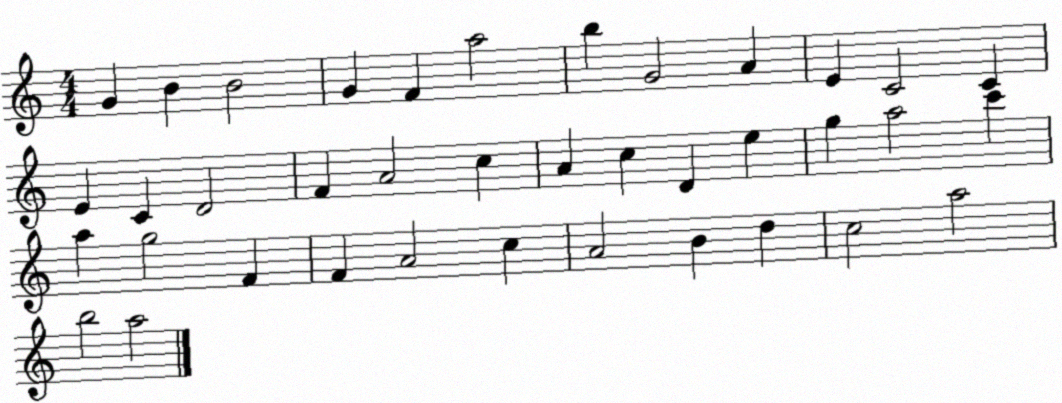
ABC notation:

X:1
T:
M:4/4
L:1/8
K:C
G2 B2 B4 | G2 F2 a4 | b2 G4 A2 | E2 C4 C2 |
E2 C2 D4 | F2 A4 c2 | A2 c2 D2 e2 | g2 a4 c'2 |
a2 g4 F2 | F2 A4 c2 | A4 B2 d2 | c4 a4 |
b4 a4 |]